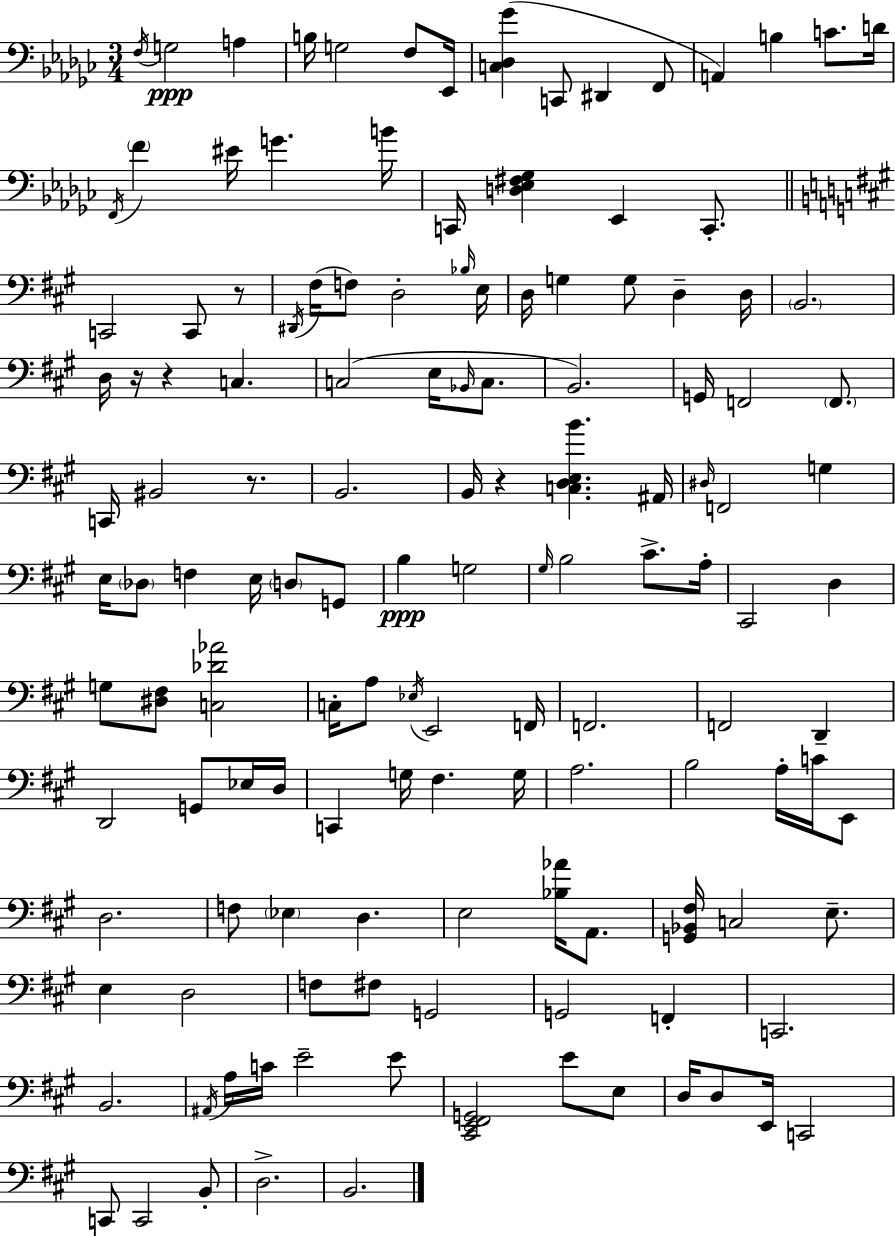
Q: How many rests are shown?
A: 5